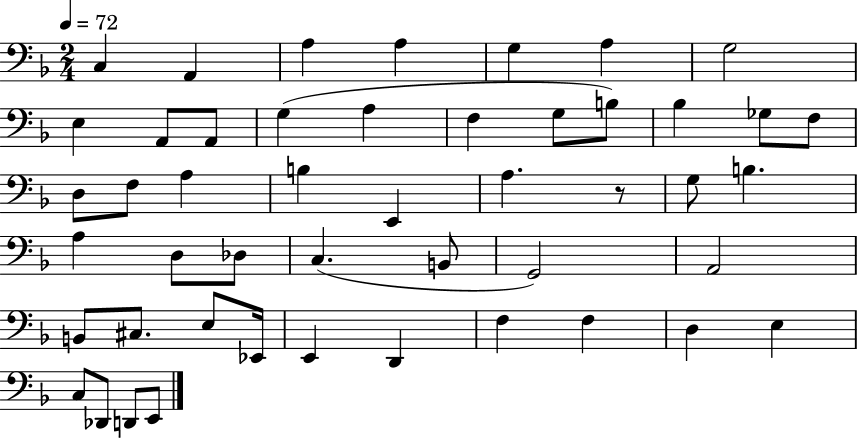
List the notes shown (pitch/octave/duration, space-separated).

C3/q A2/q A3/q A3/q G3/q A3/q G3/h E3/q A2/e A2/e G3/q A3/q F3/q G3/e B3/e Bb3/q Gb3/e F3/e D3/e F3/e A3/q B3/q E2/q A3/q. R/e G3/e B3/q. A3/q D3/e Db3/e C3/q. B2/e G2/h A2/h B2/e C#3/e. E3/e Eb2/s E2/q D2/q F3/q F3/q D3/q E3/q C3/e Db2/e D2/e E2/e